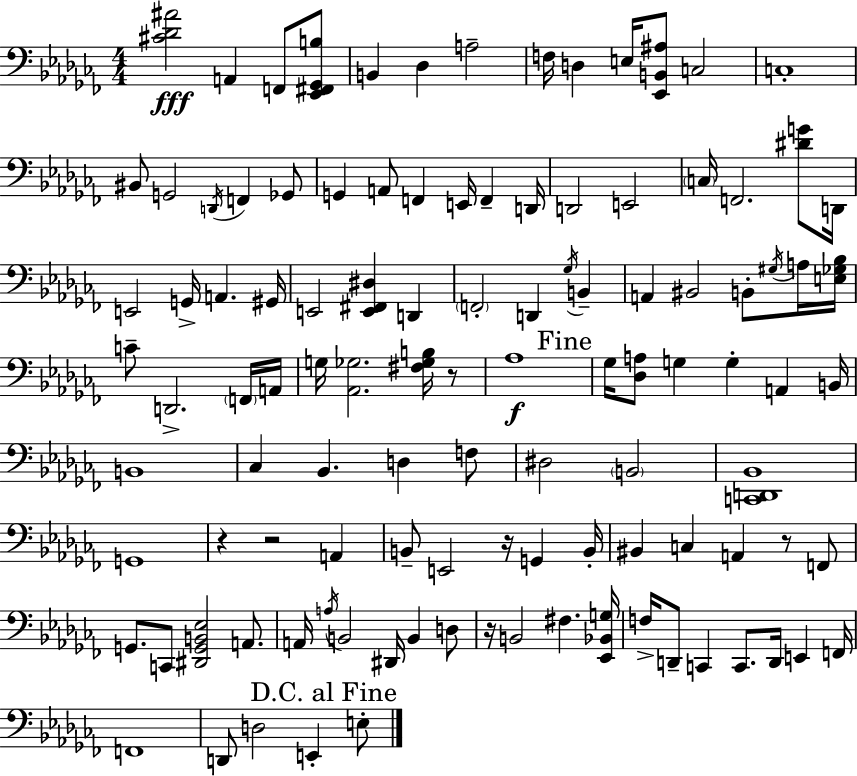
X:1
T:
M:4/4
L:1/8
K:Abm clef=bass
!fff![^CD^A]4 =A,,2 =F,, [E,,^F,,G,,=B,] | =B,,2 D,2 !tenuto!=A,4 | =F,/2 =D,2 =E,/2 [_E,,=B,,^A,] =C,4 | .=C,8 |
^B,, =G,,4 {/=D,,/2} =F,,2 _G,, | =G,,2 =A,, =F,,2 =E,,/2 !tenuto!=F,,2 =D,,/2 | =D,,4 =E,,4 | =C,/2 =F,,6 [^D=G] =D,,/2 |
=E,,4 !accent!=G,,/2 =A,,3 ^G,,/2 | =E,,4 [=E,,^F,,^D,]2 =D,,2 | .=F,,4 =D,,2 {/G,/2} !tenuto!=B,,2 | =A,,2 ^B,,4 .=B,, {/^G,/2} =A,/2 [=E,_G,_B,]/2 |
!tenuto!=C !accent!=D,,6 =F,,/2 =A,,/2 | =G,/2 [A,,_G,]6 [^F,_G,=B,]/2 z | !f!A,8 "^Fine"| G,/2 [D,=A,] =G,2 .=G,2 =A,,2 =B,,/2 |
=B,,8 | C,2 B,,3 =D,2 =F, | ^D,4 =B,,4 | [=C,,=D,,B,,]8 |
=G,,8 | z2 z4 =A,,2 | !tenuto!=B,, =E,,4 z/2 =G,,2 .=B,,/2 | ^B,,2 =C,2 =A,,2 z =F,, |
=G,,3/2 =C,, [^D,,=G,,=B,,E,]4 =A,,3/2 | =A,,/2 {/=A,/2} =B,,4 ^D,,/2 =B,,2 =D, | z/2 =B,,4 ^F,3 [E,,_B,,=G,]/2 | !accent!=F,/2 !tenuto!=D,, =C,,2 =C,,3/2 =D,,/2 =E,,2 =F,,/2 |
=F,,8 | =D,, =D,4 .=E,,2 .=E, "^D.C. al Fine"|]